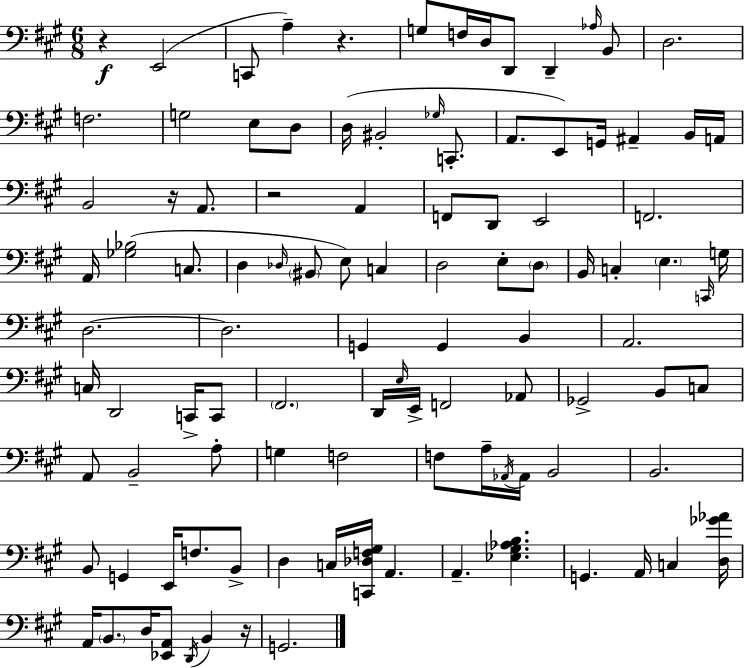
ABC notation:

X:1
T:
M:6/8
L:1/8
K:A clef=bass
!f!z2 (E,,4 | =C,, !tenuto!A,2) z3 | =G, =F,/2 D,/2 D,, !tenuto!D,,2 {_A,/2} B,, | D,6 |
=F,6 | =G,4 E, D, | (D,/2 .^B,,4 {_G,/2} .=C,,3/2 | A,,3/2 E,,) =G,,/2 !tenuto!^A,,2 B,,/2 =A,,/2 |
B,,4 z/2 A,,3/2 | z4 A,,2 | =F,, D,, E,,4 | =F,,6 |
A,,/2 ([_G,_B,]4 =C,3/2 | D,2 {_D,/2} ^B,, E,) =C,2 | D,4 .E, D, | B,,/2 .=C,2 E,3 {=C,,/2} =G,/2 |
D,6- | D,6 | =G,,2 =G,,2 B,,2 | A,,6 |
=C,/2 D,,4 !accent!=C,,/2 =C,, | F,,6 | D,,/2 {E,/2} !accent!E,,/2 =F,,4 _A,, | !accent!_G,,4 B,, =C, |
A,, !tenuto!B,,4 .A, | =G,2 =F,4 | =F, !tenuto!A,/2 {/_A,,/2} _A,,/2 B,,4 | B,,6 |
B,, =G,,2 E,,/2 =F,3/2 !accent!B,, | D,2 =C,/2 [=C,,_D,=F,G,]/2 A,,3 | !tenuto!A,,3 [_E,G,_A,B,]3 | =G,,3 A,,/2 =C,2 [D,_G_A]/2 |
A,,/2 B,,3/2 D,/2 [_E,,A,,] {/D,,/2} B,,2 z/2 | =G,,6 |]